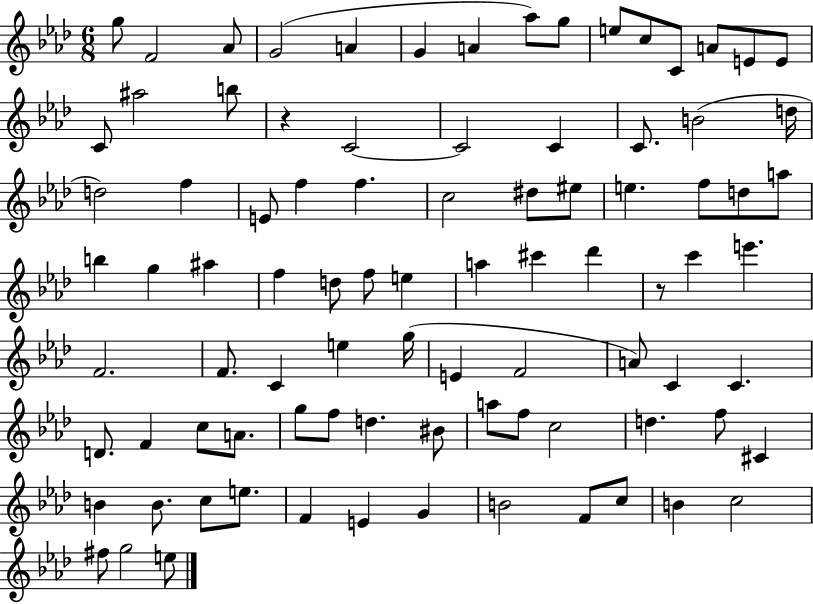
G5/e F4/h Ab4/e G4/h A4/q G4/q A4/q Ab5/e G5/e E5/e C5/e C4/e A4/e E4/e E4/e C4/e A#5/h B5/e R/q C4/h C4/h C4/q C4/e. B4/h D5/s D5/h F5/q E4/e F5/q F5/q. C5/h D#5/e E#5/e E5/q. F5/e D5/e A5/e B5/q G5/q A#5/q F5/q D5/e F5/e E5/q A5/q C#6/q Db6/q R/e C6/q E6/q. F4/h. F4/e. C4/q E5/q G5/s E4/q F4/h A4/e C4/q C4/q. D4/e. F4/q C5/e A4/e. G5/e F5/e D5/q. B#4/e A5/e F5/e C5/h D5/q. F5/e C#4/q B4/q B4/e. C5/e E5/e. F4/q E4/q G4/q B4/h F4/e C5/e B4/q C5/h F#5/e G5/h E5/e